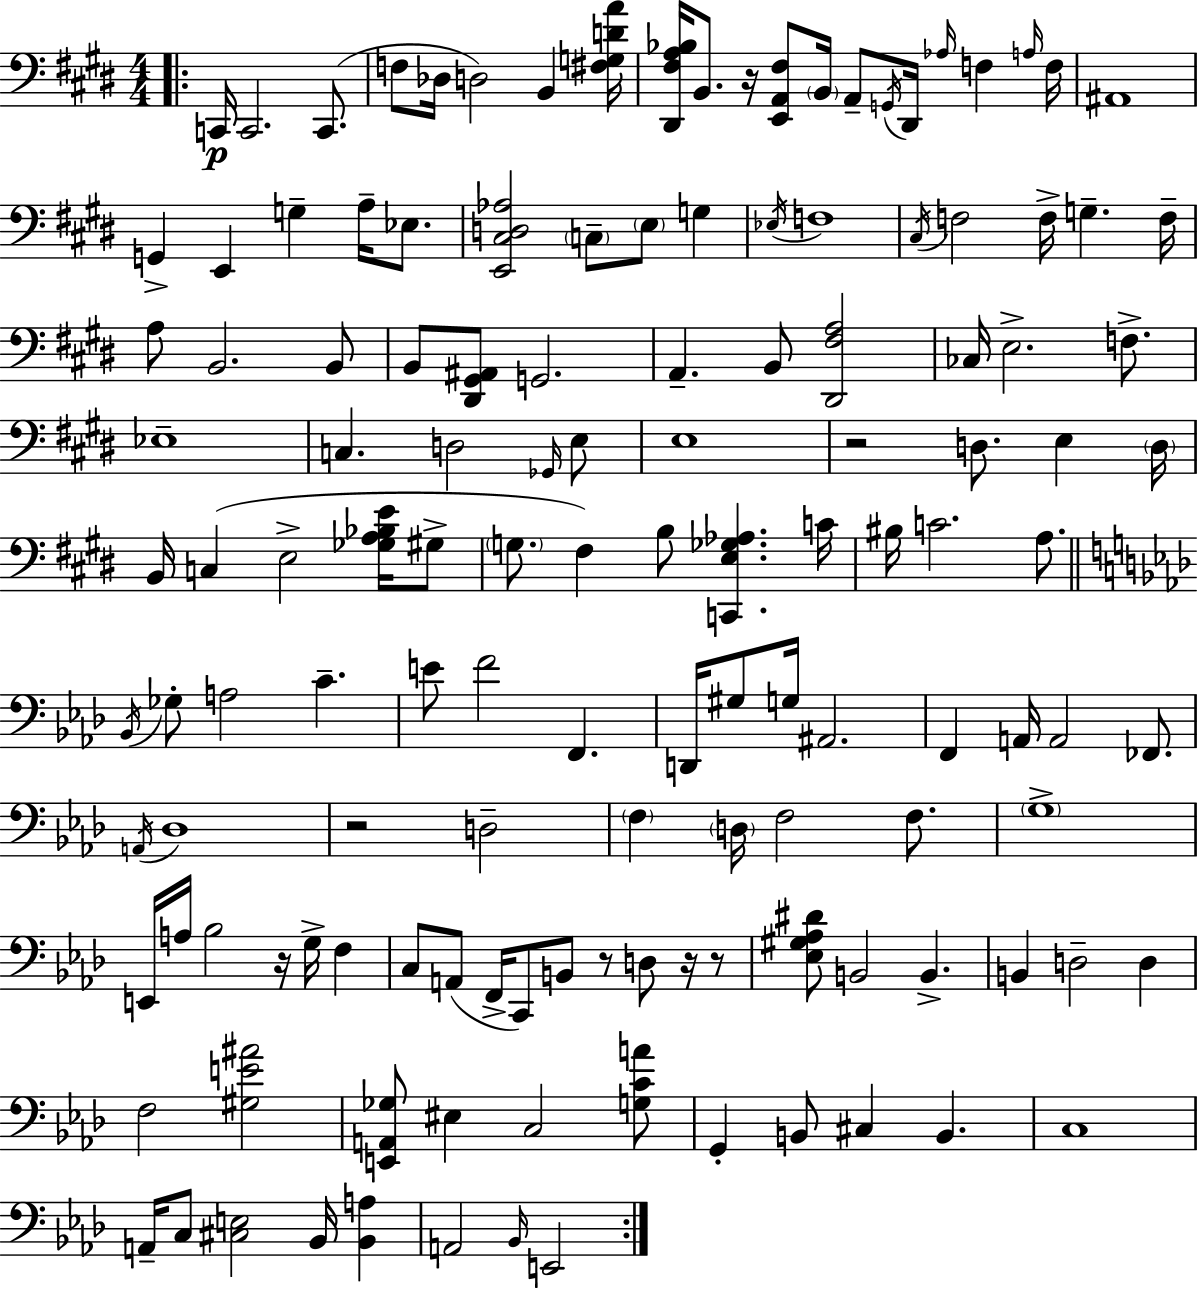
C2/s C2/h. C2/e. F3/e Db3/s D3/h B2/q [F#3,G3,D4,A4]/s [D#2,F#3,A3,Bb3]/s B2/e. R/s [E2,A2,F#3]/e B2/s A2/e {G2/s} D#2/s {Ab3/s} F3/q {A3/s} F3/s A#2/w G2/q E2/q G3/q A3/s Eb3/e. [E2,C#3,D3,Ab3]/h C3/e E3/e G3/q {Eb3/s} F3/w {C#3/s} F3/h F3/s G3/q. F3/s A3/e B2/h. B2/e B2/e [D#2,G#2,A#2]/e G2/h. A2/q. B2/e [D#2,F#3,A3]/h Cb3/s E3/h. F3/e. Eb3/w C3/q. D3/h {Gb2/s} E3/e E3/w R/h D3/e. E3/q D3/s B2/s C3/q E3/h [Gb3,A3,Bb3,E4]/s G#3/e G3/e. F#3/q B3/e [C2,E3,Gb3,Ab3]/q. C4/s B#3/s C4/h. A3/e. {Bb2/s} Gb3/e A3/h C4/q. E4/e F4/h F2/q. D2/s G#3/e G3/s A#2/h. F2/q A2/s A2/h Fb2/e. {A2/s} Db3/w R/h D3/h F3/q D3/s F3/h F3/e. G3/w E2/s A3/s Bb3/h R/s G3/s F3/q C3/e A2/e F2/s C2/e B2/e R/e D3/e R/s R/e [Eb3,G#3,Ab3,D#4]/e B2/h B2/q. B2/q D3/h D3/q F3/h [G#3,E4,A#4]/h [E2,A2,Gb3]/e E#3/q C3/h [G3,C4,A4]/e G2/q B2/e C#3/q B2/q. C3/w A2/s C3/e [C#3,E3]/h Bb2/s [Bb2,A3]/q A2/h {Bb2/s} E2/h